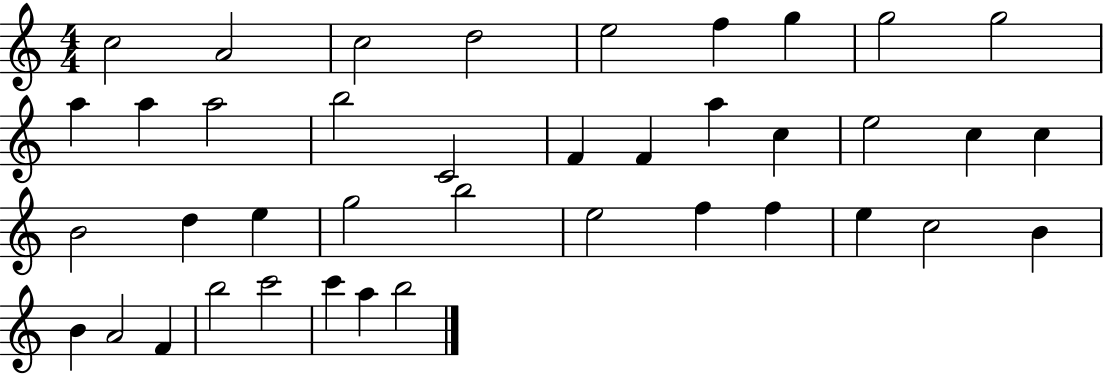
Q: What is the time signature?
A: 4/4